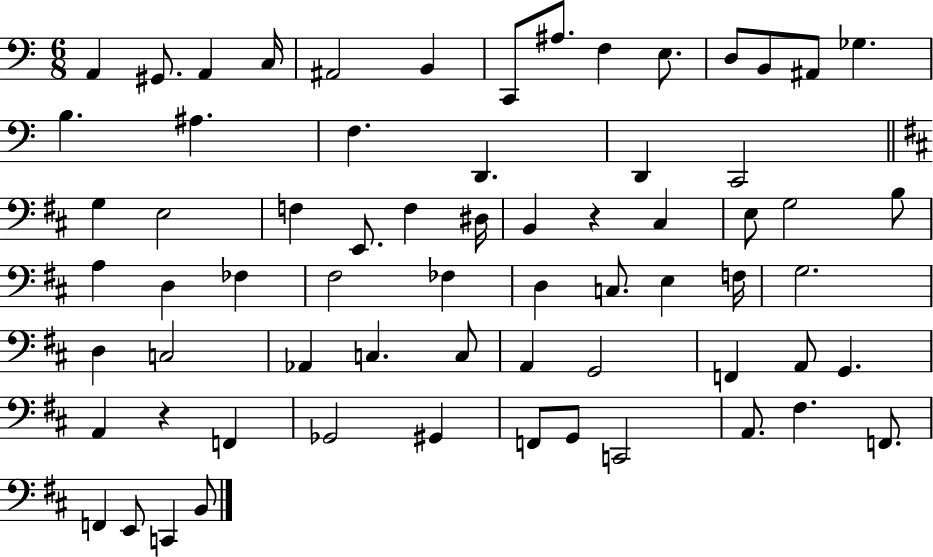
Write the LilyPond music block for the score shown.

{
  \clef bass
  \numericTimeSignature
  \time 6/8
  \key c \major
  a,4 gis,8. a,4 c16 | ais,2 b,4 | c,8 ais8. f4 e8. | d8 b,8 ais,8 ges4. | \break b4. ais4. | f4. d,4. | d,4 c,2 | \bar "||" \break \key b \minor g4 e2 | f4 e,8. f4 dis16 | b,4 r4 cis4 | e8 g2 b8 | \break a4 d4 fes4 | fis2 fes4 | d4 c8. e4 f16 | g2. | \break d4 c2 | aes,4 c4. c8 | a,4 g,2 | f,4 a,8 g,4. | \break a,4 r4 f,4 | ges,2 gis,4 | f,8 g,8 c,2 | a,8. fis4. f,8. | \break f,4 e,8 c,4 b,8 | \bar "|."
}